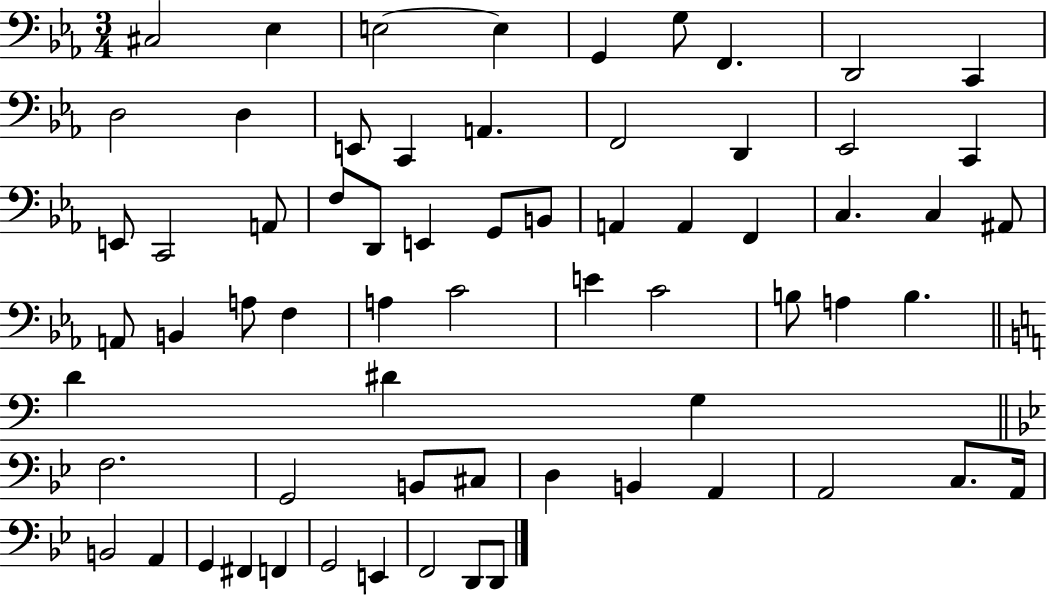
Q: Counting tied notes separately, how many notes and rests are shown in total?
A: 66